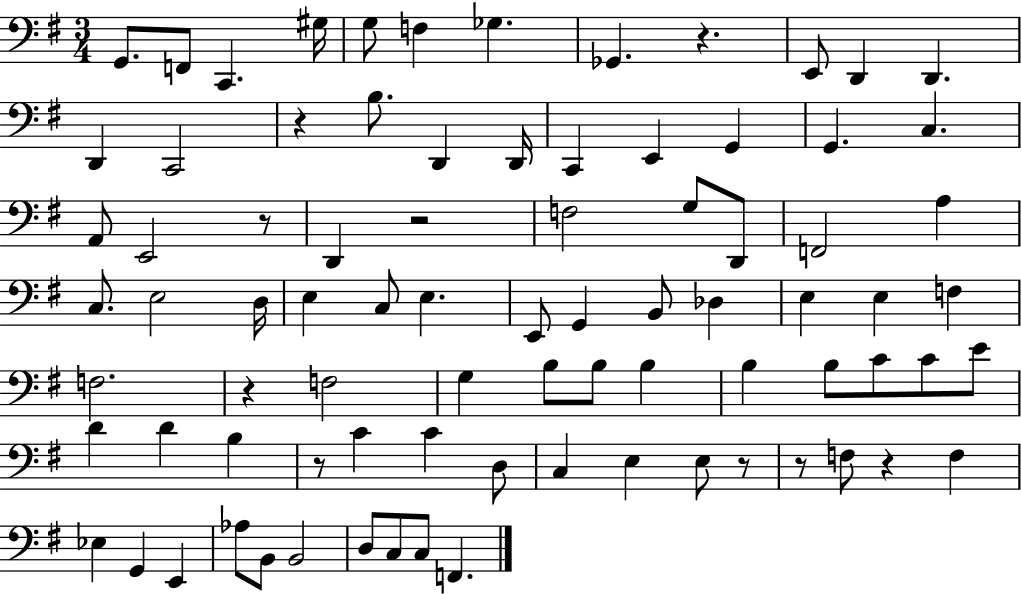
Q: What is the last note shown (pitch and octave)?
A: F2